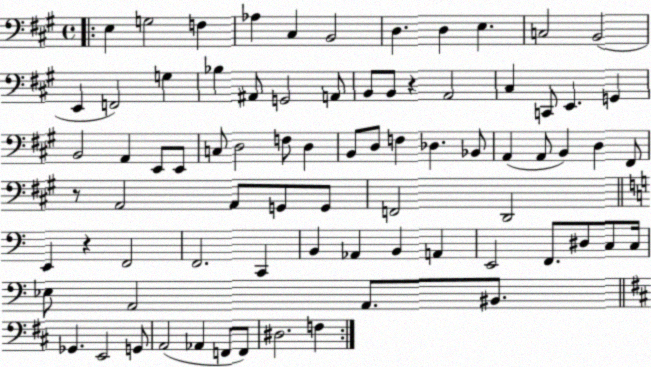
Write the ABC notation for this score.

X:1
T:
M:C
L:1/8
K:A clef=bass
|: E,2 =G,4 =F,2 | _A,2 C,2 B,,4 | D,3 D,2 E,3 | =C,4 (B,,4 |
E,,2 =F,,4) =G,2 | _B,2 ^A,, =G,,4 =A,, | B,, B,, z2 A,,4 | C,2 =C,, E,,3 =G,,2 |
B,,4 A,,2 E,, E,, | =C, D,4 =F, D,2 | B,, D, =F,2 _D,3 _B,, | (A,,2 A,, B,,2) D,2 F,, |
z A,,4 A,, =G,, =G,, | =F,,4 D,,4 ||
K:C clef=bass
E,,2 z2 F,,4 | F,,6 C,,2 | B,,2 _A,,2 B,,2 =A,,2 | E,,4 F,,3/2 ^D, C, C,/2 |
_E, A,,4 A,,3/2 ^B,,3/2 ||
K:D clef=bass
_G,,3 E,,4 =G,, | (A,,4 _A,,2 =F,, =F,,) | ^D,6 =F,2 :|